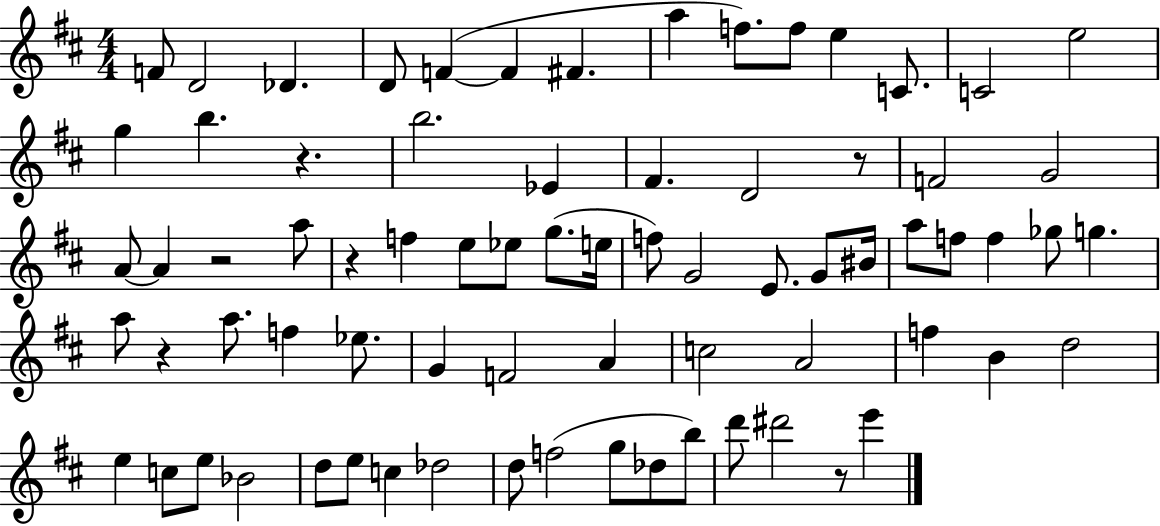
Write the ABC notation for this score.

X:1
T:
M:4/4
L:1/8
K:D
=F D4 _D3 | D (=F2- =F2 ^F3 | a2 =f3/2) =f e2 =C3/2 | =C4 e4 |
g2 b3 z3 | b6 _E2 | F3 D4 z | =F4 G4 |
A- A2 z4 a | z2 =f2 e _e (g3/2 =e/2 | =f) G4 E3/2 G ^B/2 | a =f =f2 _g =g3 |
a z2 a3/2 =f2 _e3/2 | G2 =F4 A2 | =c4 A4 | =f2 B2 d4 |
e2 =c e _B4 | d e =c2 _d4 | d (=f4 g _d b) | d' ^d'4 z e'2 |]